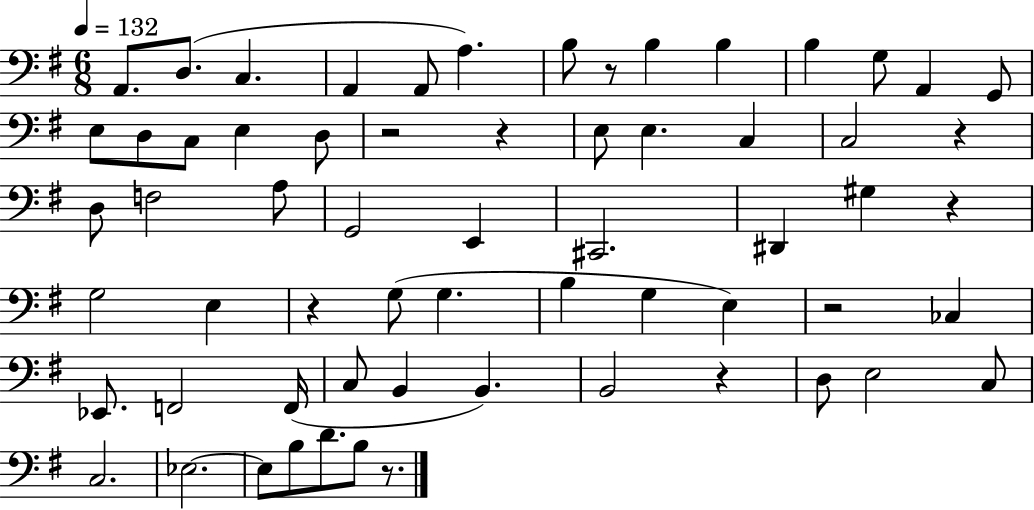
X:1
T:
M:6/8
L:1/8
Q:1/4=132
K:G clef=bass
A,,3/2 (D,3/2 C,3 | A,,2 A,, A,3) | B, z B,2 B,2 | B,2 G, A,,2 G,, |
E, D, C, E,2 D, | z4 z2 | E, E,3 C,2 | C,4 z2 |
D, =F,4 A, | G,,4 E,,2 | ^C,,6 | ^D,,2 ^G,2 z2 |
G,4 E,2 | z2 (G, G,3 | B,2 G,2 E,2) | z4 _C,2 |
_E,,3/2 =F,,4 (=F,,/2 | C, B,,2 B,,3) | B,,4 z2 | D, E,4 C, |
C,6 | _E,6- | _E, B, D3/2 B, z3/2 |]